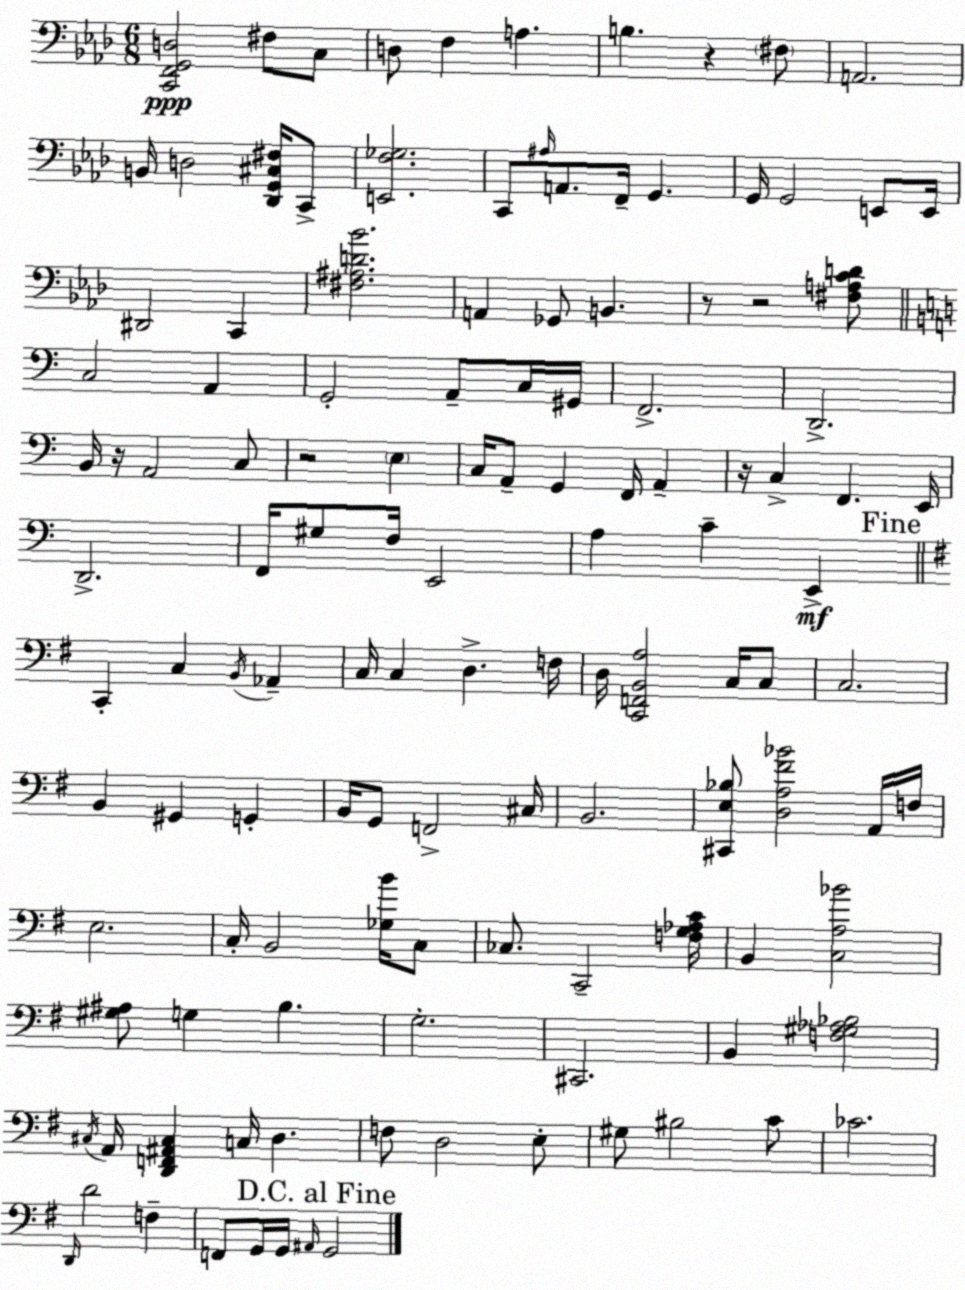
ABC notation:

X:1
T:
M:6/8
L:1/8
K:Fm clef=bass
!ppp![C,,F,,G,,=D,]4 ^F, C, | =D, F,2 =A,3 | =B,3 z2 ^F, | =A,,6 |
=B,,/2 =D,4 [_D,,G,,^C,^F,]/2 !accent!=C,, | [=E,,F,_G,]6 | C,, {^A,/2} =A,,3/2 !tenuto!F,,/2 G,,3 | G,,/2 G,,4 =E,, =E,,/2 |
^D,,4 C,,2 | [^F,^A,=DB]6 | =A,,2 _G,, =B,,3 | z z4 [^F,=A,C=D] ||
K:Am clef=bass
C,4 A,,2 | .G,,4 !tenuto!A,, C,/2 ^G,,/2 | !accent!F,,6 | !accent!D,,6 |
B,,/2 z/2 A,,4 C, | z4 E,2 | C,/2 !tenuto!A,, G,,2 F,,/2 !tenuto!A,,2 | z/2 !accent!C,2 F,,3 E,,/2 |
!accent!D,,6 | F,,/2 ^G, F,/2 E,,4 | A,2 !tenuto!C2 !mf!!accent!E,,2 "^Fine"||
K:Em clef=bass
.C,,2 C,2 {/B,,/2} !tenuto!_A,,2 | C,/2 C,2 !accent!D,3 =F,/2 | D,/2 [C,,=F,,B,,A,]4 C,/2 C, | C,6 |
B,,2 ^G,,2 .=G,,2 | B,,/2 G,, !accent!=F,,4 ^C,/2 | B,,6 | [^C,,E,_B,] [D,A,F_B]4 A,,/2 =F,/2 |
E,6 | .C,/2 B,,4 [_G,B]/2 C, | _C,3/2 !tenuto!=C,,4 [=F,G,_A,=C]/2 | B,,2 [C,A,_B]4 |
[^G,^A,] =G,2 B,3 | .G,6 | ^C,,6 | B,,2 [=F,^G,_A,_B,]4 |
{/^C,/2} A,,/2 [D,,=F,,^A,,^C,]2 =C,/2 D,3 | =F, D,4 .E, | ^G, ^B,4 C | _C6 |
{D,,/2} D4 !tenuto!=F,2 | =F,, G,,/2 G,,/2 {^A,,/2} G,,4 "^D.C. al Fine"|]